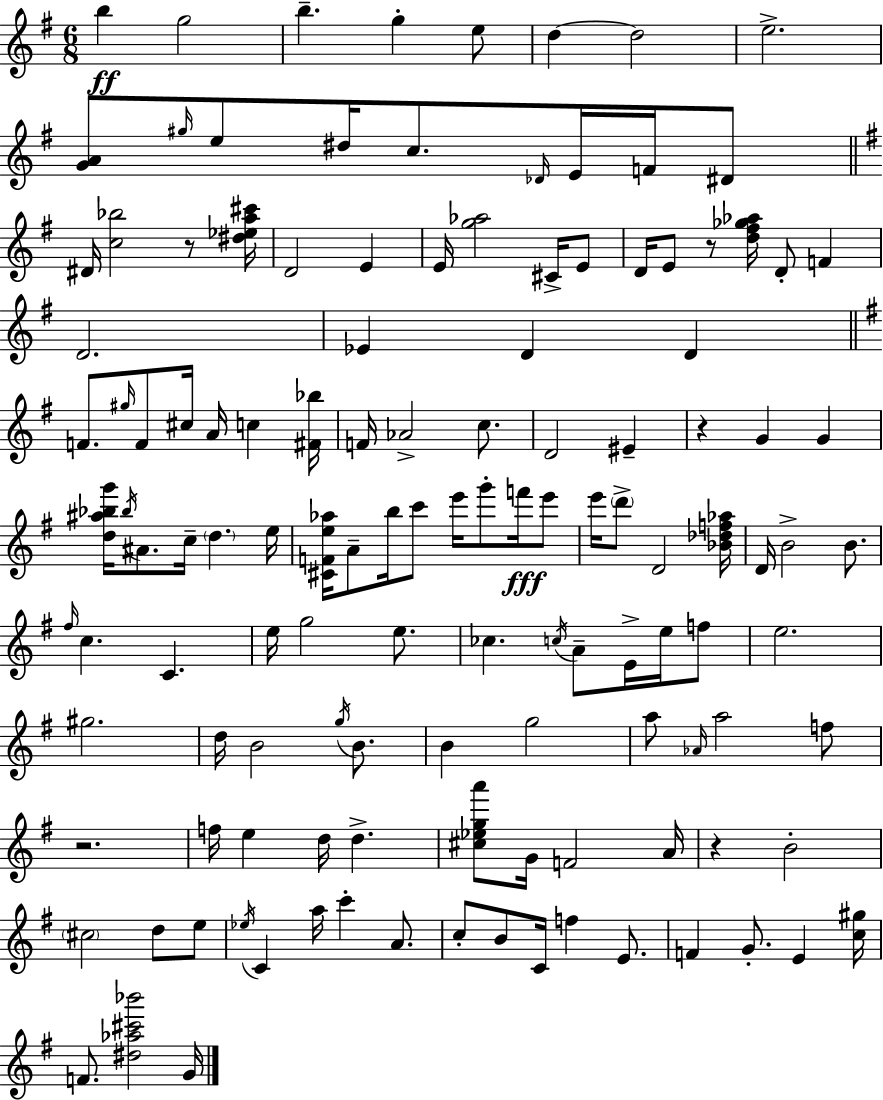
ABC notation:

X:1
T:
M:6/8
L:1/8
K:G
!ff!b2 g4 | !tenuto!b3 .g2 e | d2- d4 | !accent!e6 |
[GA] {^g/2} e ^d/2 c3/2 {_D/2} E/2 =F/2 ^D ||
K:Em
^D/2 [c_b]4 z [^d_ea^c']/2 | D4 E2 | E/2 [g_a]4 !accent!^C/2 E | D/2 E z [df_g_a]/2 .D =F2 |
D6 | _E2 D2 D2 ||
K:G
=F3/2 {^g/2} =F ^c/2 A/2 =c2 [^F_b]/2 | =F/2 !accent!_A4 c3/2 | D4 !tenuto!^E2 | z2 G2 G2 |
[d^a_bg']/2 {/_b/2} ^A3/2 !tenuto!c/2 d3 e/2 | [^C=Fe_a]/2 !tenuto!=A b/2 =c' e'/2 .g' !fff!=f'/2 e' | e'/2 !accent!d' D4 [_B_d=f_a]/2 | D/2 !accent!B4 B3/2 |
{f/2} c3 C3 | e/2 g4 e3/2 | _c3 {/=c/2} !tenuto!A !accent!E/2 e/2 =f | e6 |
^g6 | d/2 B4 {/g/2} B3/2 | B2 g4 | a {_A/2} =a4 =f |
z6 | =f/2 e2 d/2 !accent!d3 | [^c_ega'] G/2 =F4 A/2 | z2 .B4 |
^c4 d e | {/_e/2} C2 a/2 .c'2 A3/2 | .c B C/2 =f2 E3/2 | =F2 .G3/2 E2 [c^g]/2 |
=F3/2 [^d_a^c'_b']4 G/2 |]